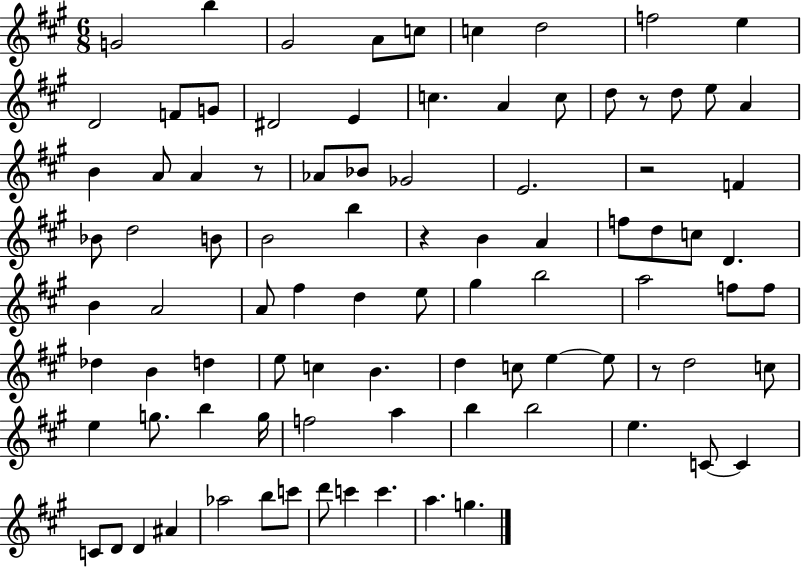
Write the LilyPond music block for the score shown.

{
  \clef treble
  \numericTimeSignature
  \time 6/8
  \key a \major
  g'2 b''4 | gis'2 a'8 c''8 | c''4 d''2 | f''2 e''4 | \break d'2 f'8 g'8 | dis'2 e'4 | c''4. a'4 c''8 | d''8 r8 d''8 e''8 a'4 | \break b'4 a'8 a'4 r8 | aes'8 bes'8 ges'2 | e'2. | r2 f'4 | \break bes'8 d''2 b'8 | b'2 b''4 | r4 b'4 a'4 | f''8 d''8 c''8 d'4. | \break b'4 a'2 | a'8 fis''4 d''4 e''8 | gis''4 b''2 | a''2 f''8 f''8 | \break des''4 b'4 d''4 | e''8 c''4 b'4. | d''4 c''8 e''4~ e''8 | r8 d''2 c''8 | \break e''4 g''8. b''4 g''16 | f''2 a''4 | b''4 b''2 | e''4. c'8~ c'4 | \break c'8 d'8 d'4 ais'4 | aes''2 b''8 c'''8 | d'''8 c'''4 c'''4. | a''4. g''4. | \break \bar "|."
}